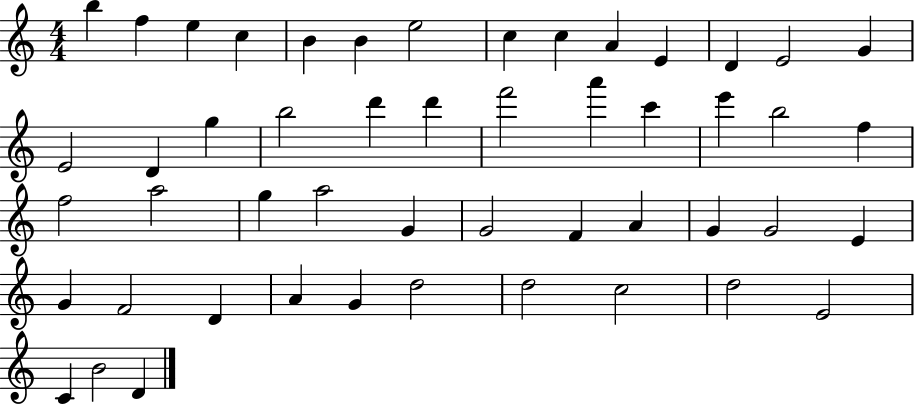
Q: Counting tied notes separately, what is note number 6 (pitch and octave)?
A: B4